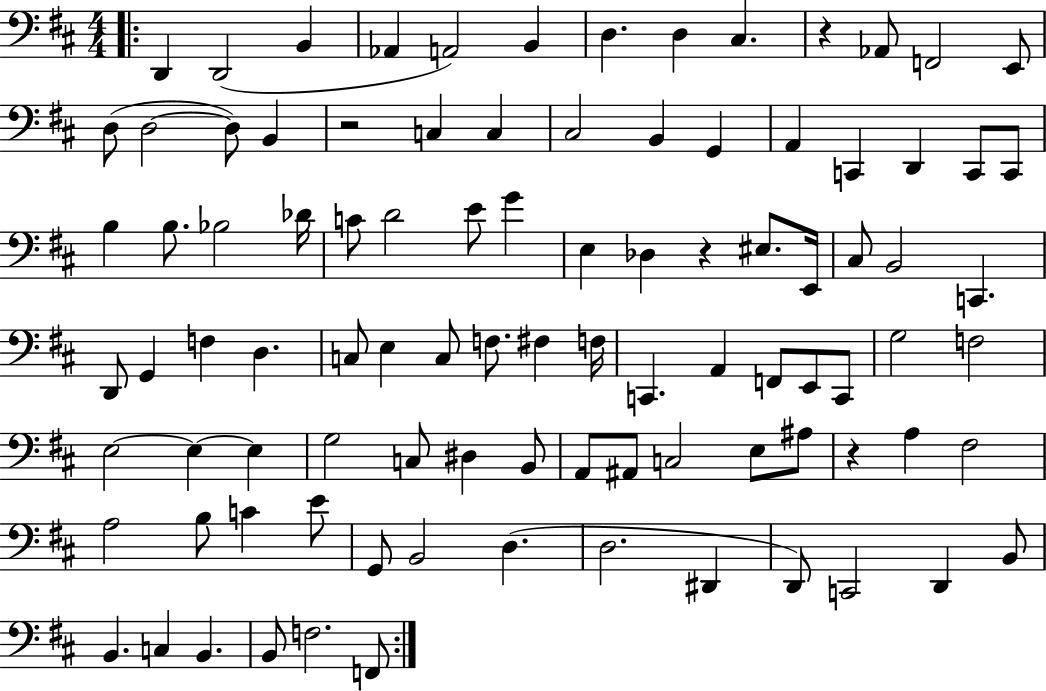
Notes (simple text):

D2/q D2/h B2/q Ab2/q A2/h B2/q D3/q. D3/q C#3/q. R/q Ab2/e F2/h E2/e D3/e D3/h D3/e B2/q R/h C3/q C3/q C#3/h B2/q G2/q A2/q C2/q D2/q C2/e C2/e B3/q B3/e. Bb3/h Db4/s C4/e D4/h E4/e G4/q E3/q Db3/q R/q E#3/e. E2/s C#3/e B2/h C2/q. D2/e G2/q F3/q D3/q. C3/e E3/q C3/e F3/e. F#3/q F3/s C2/q. A2/q F2/e E2/e C2/e G3/h F3/h E3/h E3/q E3/q G3/h C3/e D#3/q B2/e A2/e A#2/e C3/h E3/e A#3/e R/q A3/q F#3/h A3/h B3/e C4/q E4/e G2/e B2/h D3/q. D3/h. D#2/q D2/e C2/h D2/q B2/e B2/q. C3/q B2/q. B2/e F3/h. F2/e